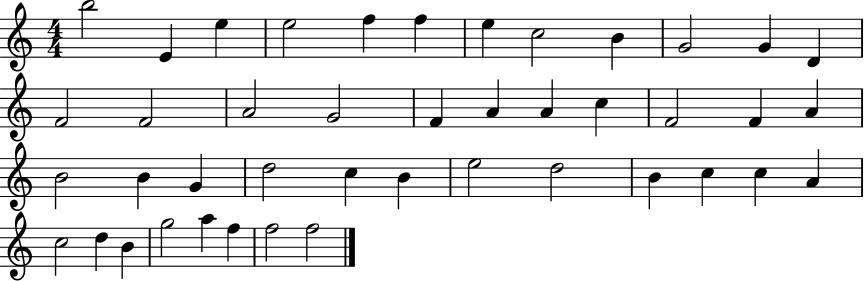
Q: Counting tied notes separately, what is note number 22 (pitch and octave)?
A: F4